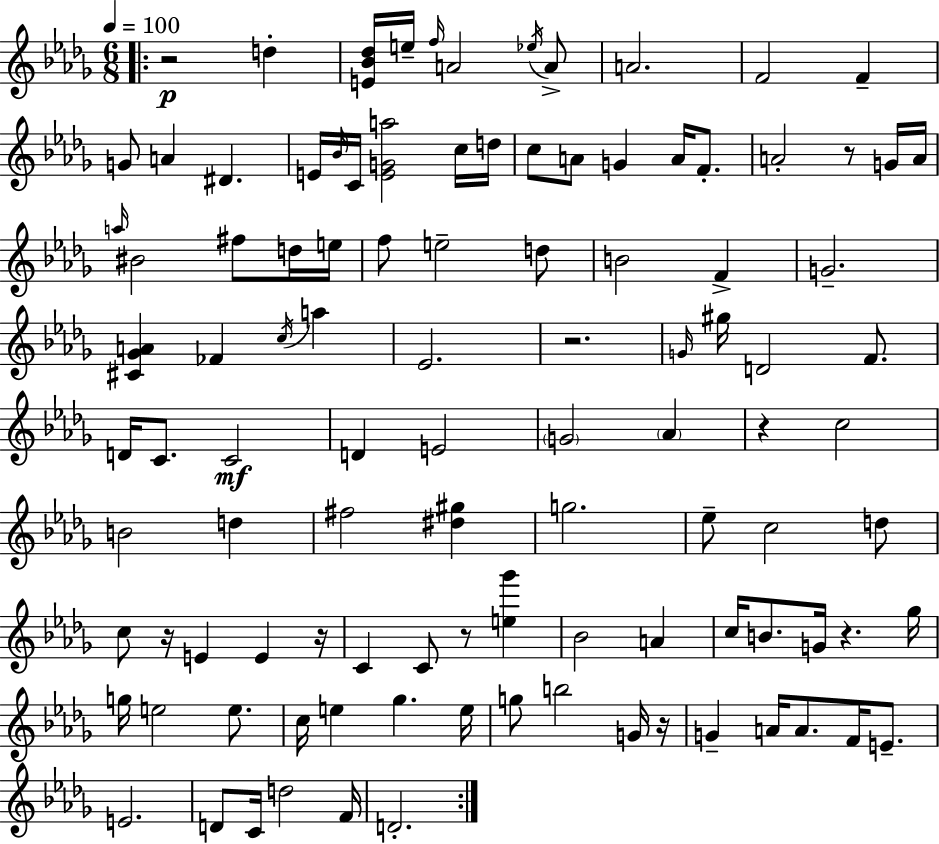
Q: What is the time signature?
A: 6/8